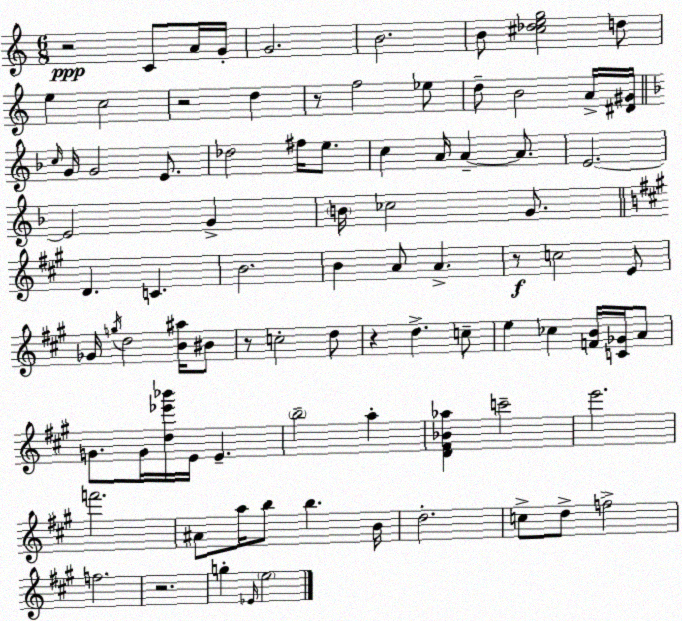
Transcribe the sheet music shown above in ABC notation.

X:1
T:
M:6/8
L:1/8
K:C
!ppp!z4 C A/2 .G/2 | G6 | B6 | B [^c_deg]4 =d |
e2 c4 | z4 d2 | z f4 _e | !tenuto!d B4 !accent!A/2 [^D^G]/2 ||
K:F
{c/2} G/2 G4 E3/2 | _d4 ^f/2 e3/2 | c2 A/2 !tenuto!A2- A3/2 | E6- |
E4 !accent!G2 | =B/2 _c4 G3/2 ||
K:A
D3 =C3 | B6 | B2 A !accent!A3 | !f!z =c4 E |
_G/2 {/=g/2} d4 [B^a]/2 ^B | z .=c4 d | z2 !accent!d3 !tenuto!=c | e2 _c2 [=FB]/2 [=C_G]/2 A |
=G3/2 =G/2 [d_e'_b']/2 =E/2 !tenuto!=E3 | !tenuto!b4 .a2 | [DF_B_a]2 !tenuto!=c'4 | e'6 |
=f'6 | ^A =a/2 b b3 B/2 | .d6 | !accent!=c !accent!d !accent!=f4 |
=f6 | z6 | .=g2 {_E/2} =e4 |]